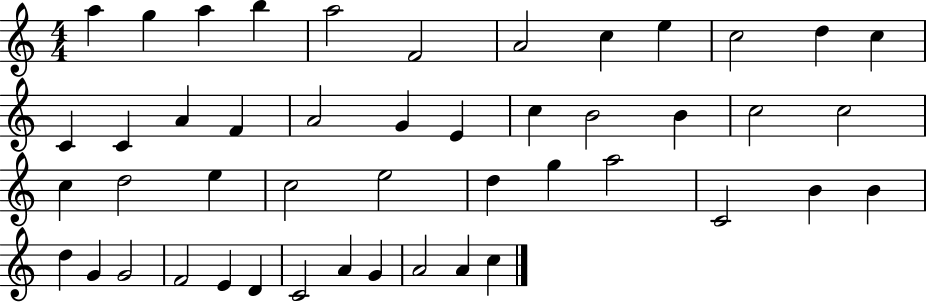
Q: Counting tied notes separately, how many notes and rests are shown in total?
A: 47